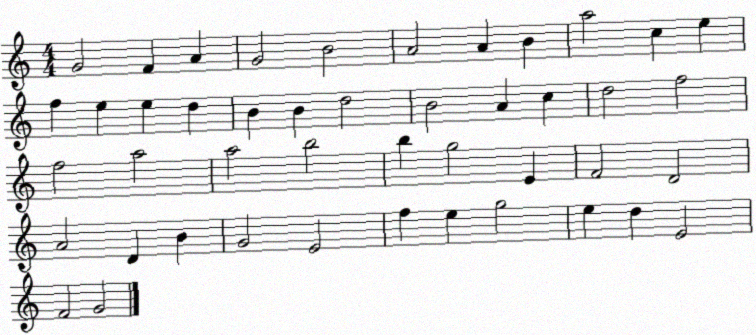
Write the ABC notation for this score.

X:1
T:
M:4/4
L:1/8
K:C
G4 F2 A2 | G4 B4 | A4 A2 B2 | a4 c2 e2 |
f2 e2 e2 d2 | B2 B2 d4 | B4 A2 c2 | d4 f4 |
f4 a4 | a4 b4 | b2 g4 E2 | F4 D4 |
A4 D2 B2 | G4 E4 | f2 e2 g4 | e2 d2 E4 |
F4 G4 |]